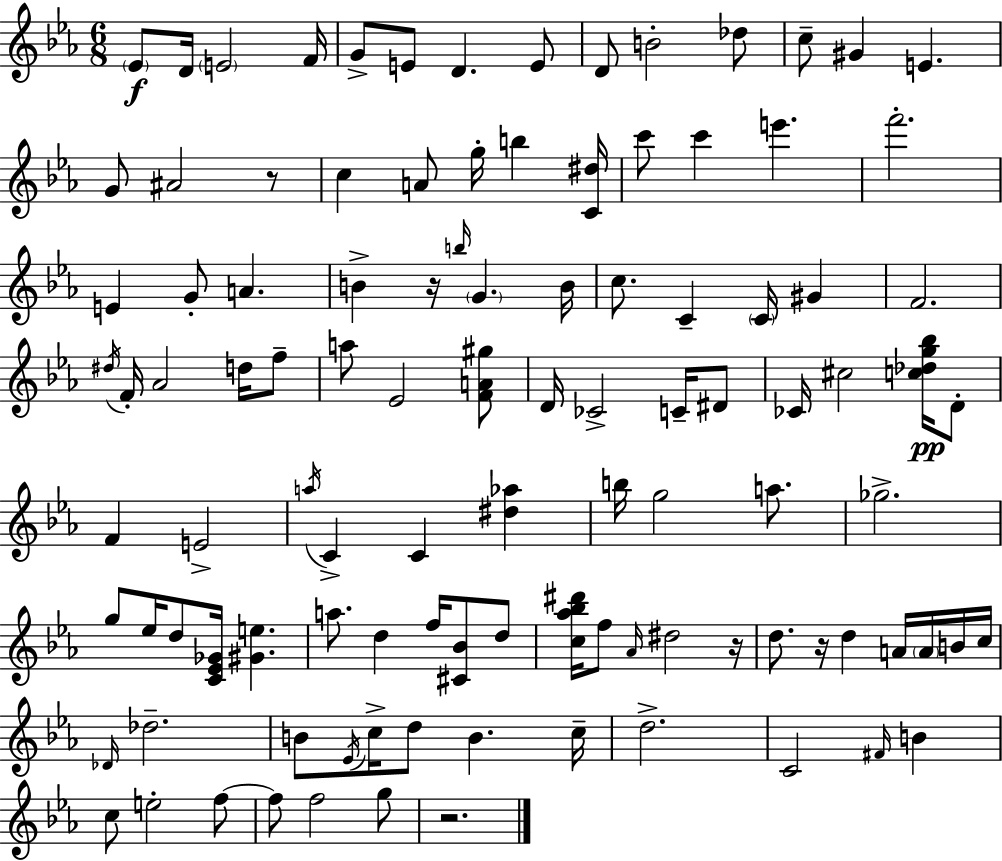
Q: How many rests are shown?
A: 5